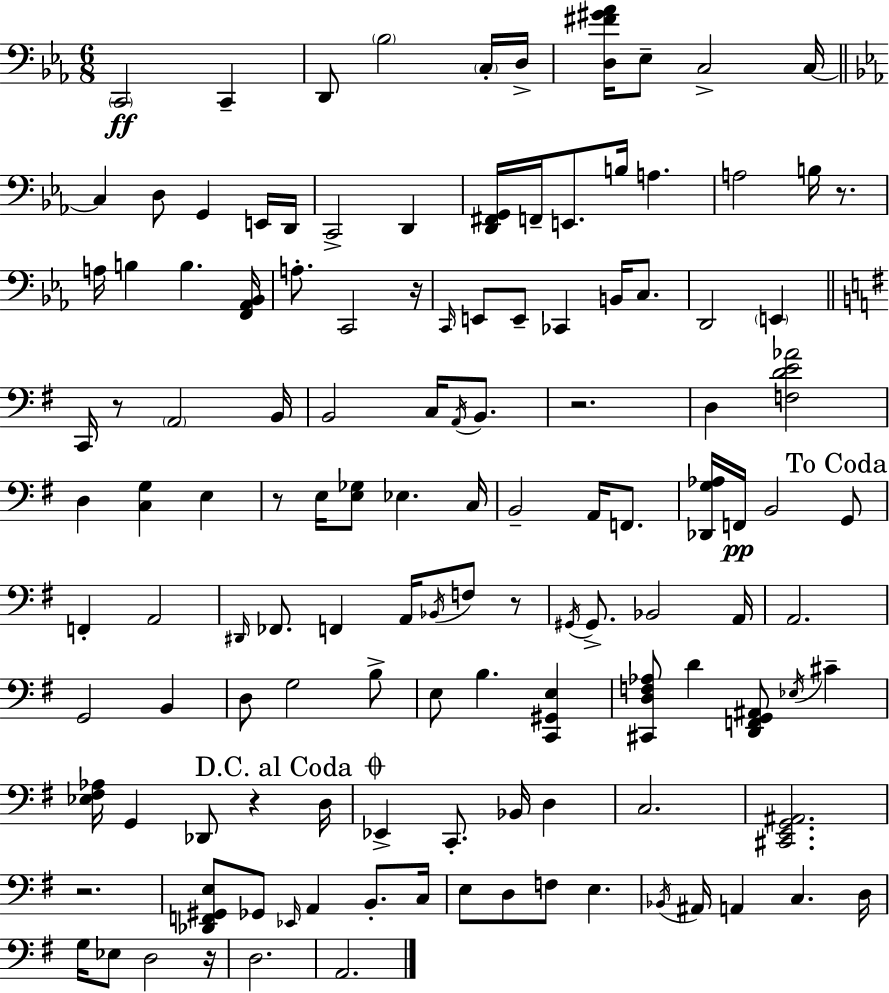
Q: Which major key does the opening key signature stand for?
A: Eb major